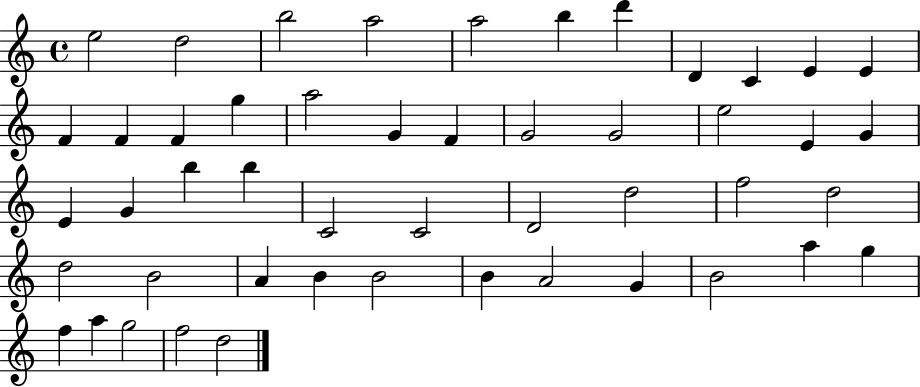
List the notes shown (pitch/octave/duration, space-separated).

E5/h D5/h B5/h A5/h A5/h B5/q D6/q D4/q C4/q E4/q E4/q F4/q F4/q F4/q G5/q A5/h G4/q F4/q G4/h G4/h E5/h E4/q G4/q E4/q G4/q B5/q B5/q C4/h C4/h D4/h D5/h F5/h D5/h D5/h B4/h A4/q B4/q B4/h B4/q A4/h G4/q B4/h A5/q G5/q F5/q A5/q G5/h F5/h D5/h